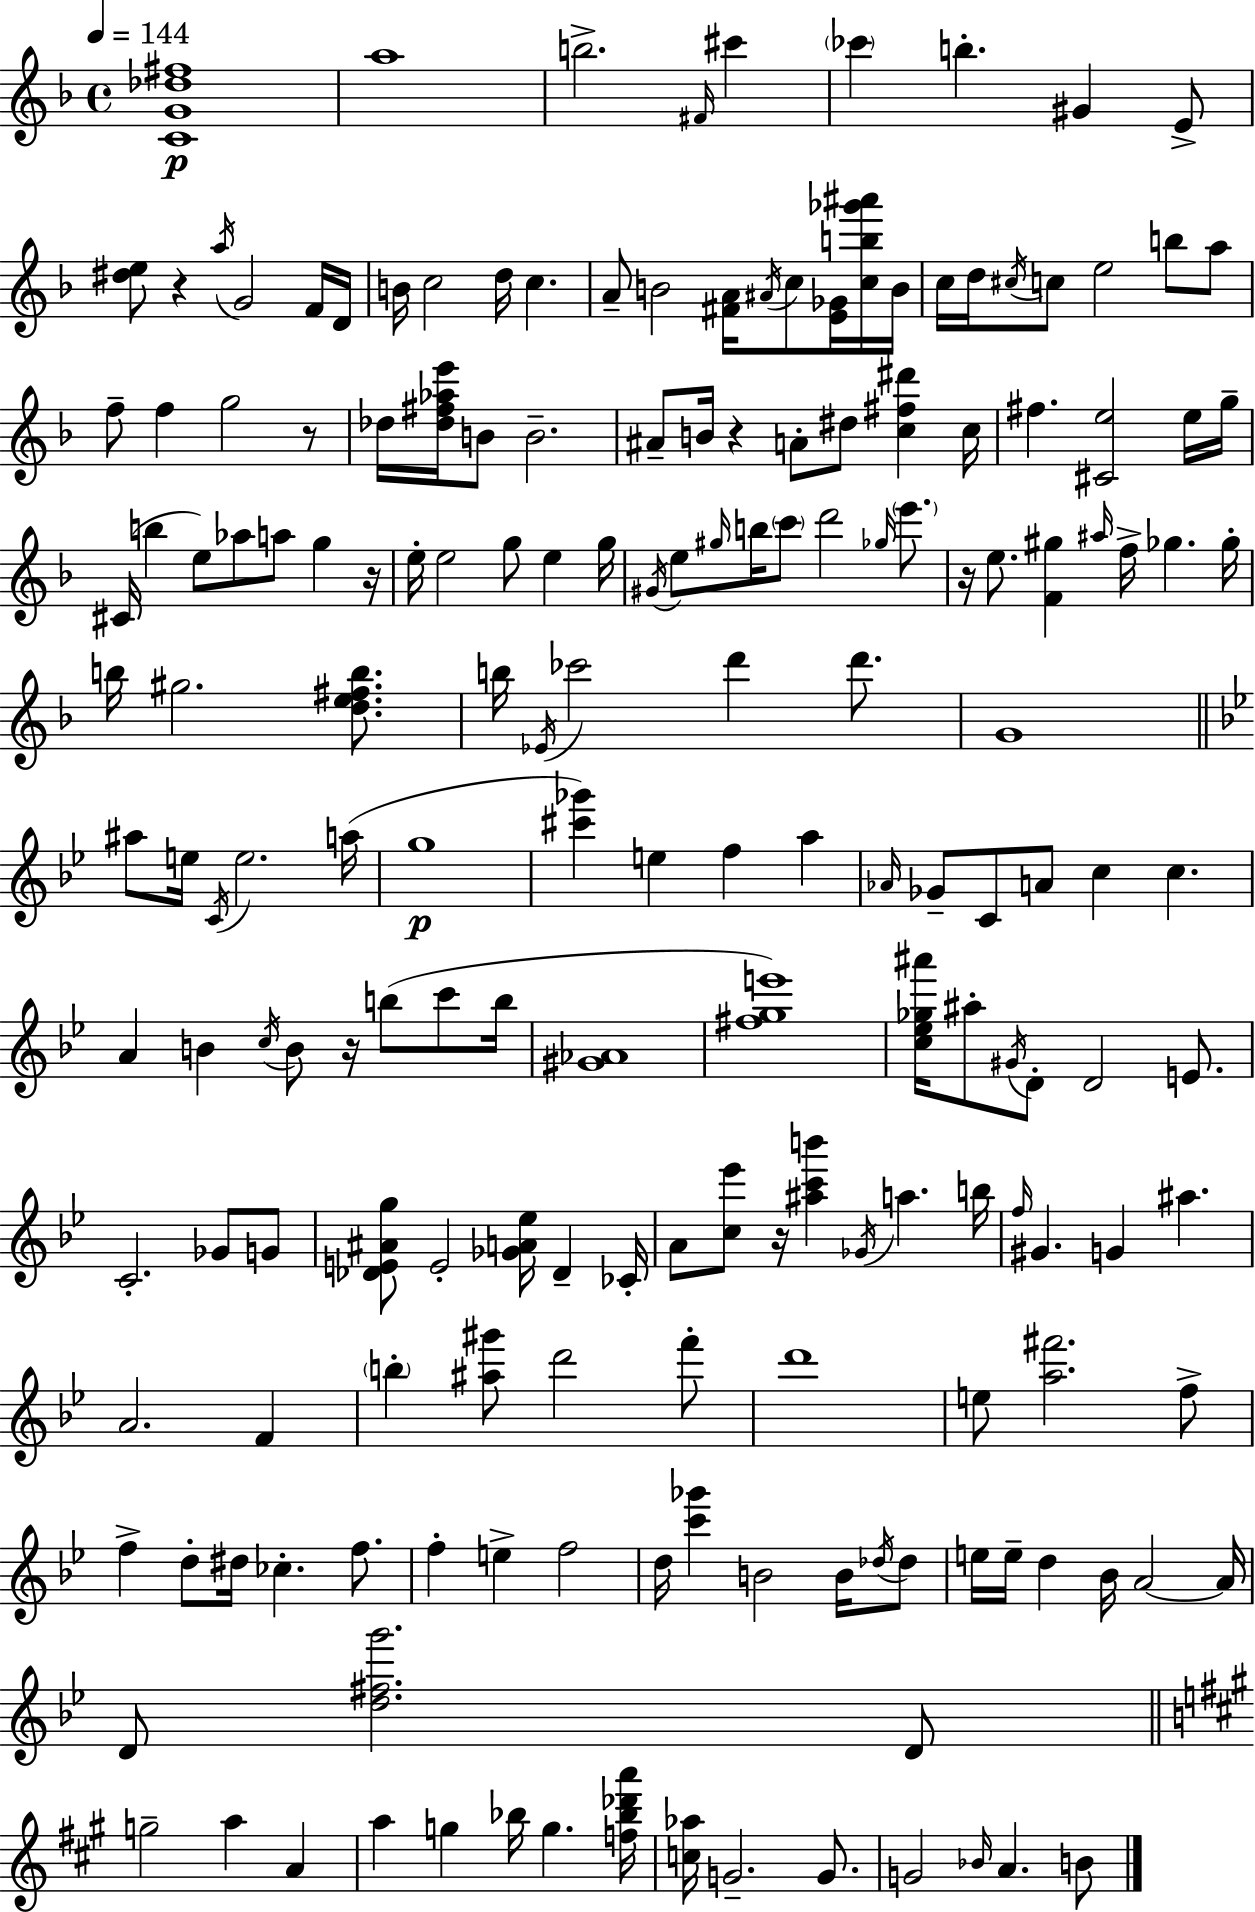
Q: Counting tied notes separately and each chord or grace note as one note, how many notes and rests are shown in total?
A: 188